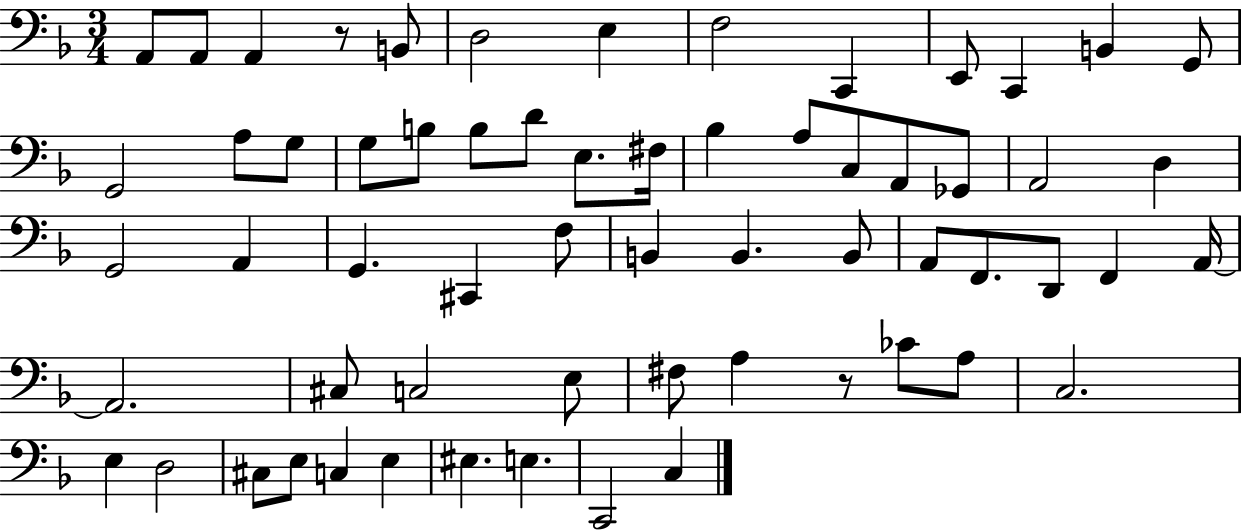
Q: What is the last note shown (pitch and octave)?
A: C3